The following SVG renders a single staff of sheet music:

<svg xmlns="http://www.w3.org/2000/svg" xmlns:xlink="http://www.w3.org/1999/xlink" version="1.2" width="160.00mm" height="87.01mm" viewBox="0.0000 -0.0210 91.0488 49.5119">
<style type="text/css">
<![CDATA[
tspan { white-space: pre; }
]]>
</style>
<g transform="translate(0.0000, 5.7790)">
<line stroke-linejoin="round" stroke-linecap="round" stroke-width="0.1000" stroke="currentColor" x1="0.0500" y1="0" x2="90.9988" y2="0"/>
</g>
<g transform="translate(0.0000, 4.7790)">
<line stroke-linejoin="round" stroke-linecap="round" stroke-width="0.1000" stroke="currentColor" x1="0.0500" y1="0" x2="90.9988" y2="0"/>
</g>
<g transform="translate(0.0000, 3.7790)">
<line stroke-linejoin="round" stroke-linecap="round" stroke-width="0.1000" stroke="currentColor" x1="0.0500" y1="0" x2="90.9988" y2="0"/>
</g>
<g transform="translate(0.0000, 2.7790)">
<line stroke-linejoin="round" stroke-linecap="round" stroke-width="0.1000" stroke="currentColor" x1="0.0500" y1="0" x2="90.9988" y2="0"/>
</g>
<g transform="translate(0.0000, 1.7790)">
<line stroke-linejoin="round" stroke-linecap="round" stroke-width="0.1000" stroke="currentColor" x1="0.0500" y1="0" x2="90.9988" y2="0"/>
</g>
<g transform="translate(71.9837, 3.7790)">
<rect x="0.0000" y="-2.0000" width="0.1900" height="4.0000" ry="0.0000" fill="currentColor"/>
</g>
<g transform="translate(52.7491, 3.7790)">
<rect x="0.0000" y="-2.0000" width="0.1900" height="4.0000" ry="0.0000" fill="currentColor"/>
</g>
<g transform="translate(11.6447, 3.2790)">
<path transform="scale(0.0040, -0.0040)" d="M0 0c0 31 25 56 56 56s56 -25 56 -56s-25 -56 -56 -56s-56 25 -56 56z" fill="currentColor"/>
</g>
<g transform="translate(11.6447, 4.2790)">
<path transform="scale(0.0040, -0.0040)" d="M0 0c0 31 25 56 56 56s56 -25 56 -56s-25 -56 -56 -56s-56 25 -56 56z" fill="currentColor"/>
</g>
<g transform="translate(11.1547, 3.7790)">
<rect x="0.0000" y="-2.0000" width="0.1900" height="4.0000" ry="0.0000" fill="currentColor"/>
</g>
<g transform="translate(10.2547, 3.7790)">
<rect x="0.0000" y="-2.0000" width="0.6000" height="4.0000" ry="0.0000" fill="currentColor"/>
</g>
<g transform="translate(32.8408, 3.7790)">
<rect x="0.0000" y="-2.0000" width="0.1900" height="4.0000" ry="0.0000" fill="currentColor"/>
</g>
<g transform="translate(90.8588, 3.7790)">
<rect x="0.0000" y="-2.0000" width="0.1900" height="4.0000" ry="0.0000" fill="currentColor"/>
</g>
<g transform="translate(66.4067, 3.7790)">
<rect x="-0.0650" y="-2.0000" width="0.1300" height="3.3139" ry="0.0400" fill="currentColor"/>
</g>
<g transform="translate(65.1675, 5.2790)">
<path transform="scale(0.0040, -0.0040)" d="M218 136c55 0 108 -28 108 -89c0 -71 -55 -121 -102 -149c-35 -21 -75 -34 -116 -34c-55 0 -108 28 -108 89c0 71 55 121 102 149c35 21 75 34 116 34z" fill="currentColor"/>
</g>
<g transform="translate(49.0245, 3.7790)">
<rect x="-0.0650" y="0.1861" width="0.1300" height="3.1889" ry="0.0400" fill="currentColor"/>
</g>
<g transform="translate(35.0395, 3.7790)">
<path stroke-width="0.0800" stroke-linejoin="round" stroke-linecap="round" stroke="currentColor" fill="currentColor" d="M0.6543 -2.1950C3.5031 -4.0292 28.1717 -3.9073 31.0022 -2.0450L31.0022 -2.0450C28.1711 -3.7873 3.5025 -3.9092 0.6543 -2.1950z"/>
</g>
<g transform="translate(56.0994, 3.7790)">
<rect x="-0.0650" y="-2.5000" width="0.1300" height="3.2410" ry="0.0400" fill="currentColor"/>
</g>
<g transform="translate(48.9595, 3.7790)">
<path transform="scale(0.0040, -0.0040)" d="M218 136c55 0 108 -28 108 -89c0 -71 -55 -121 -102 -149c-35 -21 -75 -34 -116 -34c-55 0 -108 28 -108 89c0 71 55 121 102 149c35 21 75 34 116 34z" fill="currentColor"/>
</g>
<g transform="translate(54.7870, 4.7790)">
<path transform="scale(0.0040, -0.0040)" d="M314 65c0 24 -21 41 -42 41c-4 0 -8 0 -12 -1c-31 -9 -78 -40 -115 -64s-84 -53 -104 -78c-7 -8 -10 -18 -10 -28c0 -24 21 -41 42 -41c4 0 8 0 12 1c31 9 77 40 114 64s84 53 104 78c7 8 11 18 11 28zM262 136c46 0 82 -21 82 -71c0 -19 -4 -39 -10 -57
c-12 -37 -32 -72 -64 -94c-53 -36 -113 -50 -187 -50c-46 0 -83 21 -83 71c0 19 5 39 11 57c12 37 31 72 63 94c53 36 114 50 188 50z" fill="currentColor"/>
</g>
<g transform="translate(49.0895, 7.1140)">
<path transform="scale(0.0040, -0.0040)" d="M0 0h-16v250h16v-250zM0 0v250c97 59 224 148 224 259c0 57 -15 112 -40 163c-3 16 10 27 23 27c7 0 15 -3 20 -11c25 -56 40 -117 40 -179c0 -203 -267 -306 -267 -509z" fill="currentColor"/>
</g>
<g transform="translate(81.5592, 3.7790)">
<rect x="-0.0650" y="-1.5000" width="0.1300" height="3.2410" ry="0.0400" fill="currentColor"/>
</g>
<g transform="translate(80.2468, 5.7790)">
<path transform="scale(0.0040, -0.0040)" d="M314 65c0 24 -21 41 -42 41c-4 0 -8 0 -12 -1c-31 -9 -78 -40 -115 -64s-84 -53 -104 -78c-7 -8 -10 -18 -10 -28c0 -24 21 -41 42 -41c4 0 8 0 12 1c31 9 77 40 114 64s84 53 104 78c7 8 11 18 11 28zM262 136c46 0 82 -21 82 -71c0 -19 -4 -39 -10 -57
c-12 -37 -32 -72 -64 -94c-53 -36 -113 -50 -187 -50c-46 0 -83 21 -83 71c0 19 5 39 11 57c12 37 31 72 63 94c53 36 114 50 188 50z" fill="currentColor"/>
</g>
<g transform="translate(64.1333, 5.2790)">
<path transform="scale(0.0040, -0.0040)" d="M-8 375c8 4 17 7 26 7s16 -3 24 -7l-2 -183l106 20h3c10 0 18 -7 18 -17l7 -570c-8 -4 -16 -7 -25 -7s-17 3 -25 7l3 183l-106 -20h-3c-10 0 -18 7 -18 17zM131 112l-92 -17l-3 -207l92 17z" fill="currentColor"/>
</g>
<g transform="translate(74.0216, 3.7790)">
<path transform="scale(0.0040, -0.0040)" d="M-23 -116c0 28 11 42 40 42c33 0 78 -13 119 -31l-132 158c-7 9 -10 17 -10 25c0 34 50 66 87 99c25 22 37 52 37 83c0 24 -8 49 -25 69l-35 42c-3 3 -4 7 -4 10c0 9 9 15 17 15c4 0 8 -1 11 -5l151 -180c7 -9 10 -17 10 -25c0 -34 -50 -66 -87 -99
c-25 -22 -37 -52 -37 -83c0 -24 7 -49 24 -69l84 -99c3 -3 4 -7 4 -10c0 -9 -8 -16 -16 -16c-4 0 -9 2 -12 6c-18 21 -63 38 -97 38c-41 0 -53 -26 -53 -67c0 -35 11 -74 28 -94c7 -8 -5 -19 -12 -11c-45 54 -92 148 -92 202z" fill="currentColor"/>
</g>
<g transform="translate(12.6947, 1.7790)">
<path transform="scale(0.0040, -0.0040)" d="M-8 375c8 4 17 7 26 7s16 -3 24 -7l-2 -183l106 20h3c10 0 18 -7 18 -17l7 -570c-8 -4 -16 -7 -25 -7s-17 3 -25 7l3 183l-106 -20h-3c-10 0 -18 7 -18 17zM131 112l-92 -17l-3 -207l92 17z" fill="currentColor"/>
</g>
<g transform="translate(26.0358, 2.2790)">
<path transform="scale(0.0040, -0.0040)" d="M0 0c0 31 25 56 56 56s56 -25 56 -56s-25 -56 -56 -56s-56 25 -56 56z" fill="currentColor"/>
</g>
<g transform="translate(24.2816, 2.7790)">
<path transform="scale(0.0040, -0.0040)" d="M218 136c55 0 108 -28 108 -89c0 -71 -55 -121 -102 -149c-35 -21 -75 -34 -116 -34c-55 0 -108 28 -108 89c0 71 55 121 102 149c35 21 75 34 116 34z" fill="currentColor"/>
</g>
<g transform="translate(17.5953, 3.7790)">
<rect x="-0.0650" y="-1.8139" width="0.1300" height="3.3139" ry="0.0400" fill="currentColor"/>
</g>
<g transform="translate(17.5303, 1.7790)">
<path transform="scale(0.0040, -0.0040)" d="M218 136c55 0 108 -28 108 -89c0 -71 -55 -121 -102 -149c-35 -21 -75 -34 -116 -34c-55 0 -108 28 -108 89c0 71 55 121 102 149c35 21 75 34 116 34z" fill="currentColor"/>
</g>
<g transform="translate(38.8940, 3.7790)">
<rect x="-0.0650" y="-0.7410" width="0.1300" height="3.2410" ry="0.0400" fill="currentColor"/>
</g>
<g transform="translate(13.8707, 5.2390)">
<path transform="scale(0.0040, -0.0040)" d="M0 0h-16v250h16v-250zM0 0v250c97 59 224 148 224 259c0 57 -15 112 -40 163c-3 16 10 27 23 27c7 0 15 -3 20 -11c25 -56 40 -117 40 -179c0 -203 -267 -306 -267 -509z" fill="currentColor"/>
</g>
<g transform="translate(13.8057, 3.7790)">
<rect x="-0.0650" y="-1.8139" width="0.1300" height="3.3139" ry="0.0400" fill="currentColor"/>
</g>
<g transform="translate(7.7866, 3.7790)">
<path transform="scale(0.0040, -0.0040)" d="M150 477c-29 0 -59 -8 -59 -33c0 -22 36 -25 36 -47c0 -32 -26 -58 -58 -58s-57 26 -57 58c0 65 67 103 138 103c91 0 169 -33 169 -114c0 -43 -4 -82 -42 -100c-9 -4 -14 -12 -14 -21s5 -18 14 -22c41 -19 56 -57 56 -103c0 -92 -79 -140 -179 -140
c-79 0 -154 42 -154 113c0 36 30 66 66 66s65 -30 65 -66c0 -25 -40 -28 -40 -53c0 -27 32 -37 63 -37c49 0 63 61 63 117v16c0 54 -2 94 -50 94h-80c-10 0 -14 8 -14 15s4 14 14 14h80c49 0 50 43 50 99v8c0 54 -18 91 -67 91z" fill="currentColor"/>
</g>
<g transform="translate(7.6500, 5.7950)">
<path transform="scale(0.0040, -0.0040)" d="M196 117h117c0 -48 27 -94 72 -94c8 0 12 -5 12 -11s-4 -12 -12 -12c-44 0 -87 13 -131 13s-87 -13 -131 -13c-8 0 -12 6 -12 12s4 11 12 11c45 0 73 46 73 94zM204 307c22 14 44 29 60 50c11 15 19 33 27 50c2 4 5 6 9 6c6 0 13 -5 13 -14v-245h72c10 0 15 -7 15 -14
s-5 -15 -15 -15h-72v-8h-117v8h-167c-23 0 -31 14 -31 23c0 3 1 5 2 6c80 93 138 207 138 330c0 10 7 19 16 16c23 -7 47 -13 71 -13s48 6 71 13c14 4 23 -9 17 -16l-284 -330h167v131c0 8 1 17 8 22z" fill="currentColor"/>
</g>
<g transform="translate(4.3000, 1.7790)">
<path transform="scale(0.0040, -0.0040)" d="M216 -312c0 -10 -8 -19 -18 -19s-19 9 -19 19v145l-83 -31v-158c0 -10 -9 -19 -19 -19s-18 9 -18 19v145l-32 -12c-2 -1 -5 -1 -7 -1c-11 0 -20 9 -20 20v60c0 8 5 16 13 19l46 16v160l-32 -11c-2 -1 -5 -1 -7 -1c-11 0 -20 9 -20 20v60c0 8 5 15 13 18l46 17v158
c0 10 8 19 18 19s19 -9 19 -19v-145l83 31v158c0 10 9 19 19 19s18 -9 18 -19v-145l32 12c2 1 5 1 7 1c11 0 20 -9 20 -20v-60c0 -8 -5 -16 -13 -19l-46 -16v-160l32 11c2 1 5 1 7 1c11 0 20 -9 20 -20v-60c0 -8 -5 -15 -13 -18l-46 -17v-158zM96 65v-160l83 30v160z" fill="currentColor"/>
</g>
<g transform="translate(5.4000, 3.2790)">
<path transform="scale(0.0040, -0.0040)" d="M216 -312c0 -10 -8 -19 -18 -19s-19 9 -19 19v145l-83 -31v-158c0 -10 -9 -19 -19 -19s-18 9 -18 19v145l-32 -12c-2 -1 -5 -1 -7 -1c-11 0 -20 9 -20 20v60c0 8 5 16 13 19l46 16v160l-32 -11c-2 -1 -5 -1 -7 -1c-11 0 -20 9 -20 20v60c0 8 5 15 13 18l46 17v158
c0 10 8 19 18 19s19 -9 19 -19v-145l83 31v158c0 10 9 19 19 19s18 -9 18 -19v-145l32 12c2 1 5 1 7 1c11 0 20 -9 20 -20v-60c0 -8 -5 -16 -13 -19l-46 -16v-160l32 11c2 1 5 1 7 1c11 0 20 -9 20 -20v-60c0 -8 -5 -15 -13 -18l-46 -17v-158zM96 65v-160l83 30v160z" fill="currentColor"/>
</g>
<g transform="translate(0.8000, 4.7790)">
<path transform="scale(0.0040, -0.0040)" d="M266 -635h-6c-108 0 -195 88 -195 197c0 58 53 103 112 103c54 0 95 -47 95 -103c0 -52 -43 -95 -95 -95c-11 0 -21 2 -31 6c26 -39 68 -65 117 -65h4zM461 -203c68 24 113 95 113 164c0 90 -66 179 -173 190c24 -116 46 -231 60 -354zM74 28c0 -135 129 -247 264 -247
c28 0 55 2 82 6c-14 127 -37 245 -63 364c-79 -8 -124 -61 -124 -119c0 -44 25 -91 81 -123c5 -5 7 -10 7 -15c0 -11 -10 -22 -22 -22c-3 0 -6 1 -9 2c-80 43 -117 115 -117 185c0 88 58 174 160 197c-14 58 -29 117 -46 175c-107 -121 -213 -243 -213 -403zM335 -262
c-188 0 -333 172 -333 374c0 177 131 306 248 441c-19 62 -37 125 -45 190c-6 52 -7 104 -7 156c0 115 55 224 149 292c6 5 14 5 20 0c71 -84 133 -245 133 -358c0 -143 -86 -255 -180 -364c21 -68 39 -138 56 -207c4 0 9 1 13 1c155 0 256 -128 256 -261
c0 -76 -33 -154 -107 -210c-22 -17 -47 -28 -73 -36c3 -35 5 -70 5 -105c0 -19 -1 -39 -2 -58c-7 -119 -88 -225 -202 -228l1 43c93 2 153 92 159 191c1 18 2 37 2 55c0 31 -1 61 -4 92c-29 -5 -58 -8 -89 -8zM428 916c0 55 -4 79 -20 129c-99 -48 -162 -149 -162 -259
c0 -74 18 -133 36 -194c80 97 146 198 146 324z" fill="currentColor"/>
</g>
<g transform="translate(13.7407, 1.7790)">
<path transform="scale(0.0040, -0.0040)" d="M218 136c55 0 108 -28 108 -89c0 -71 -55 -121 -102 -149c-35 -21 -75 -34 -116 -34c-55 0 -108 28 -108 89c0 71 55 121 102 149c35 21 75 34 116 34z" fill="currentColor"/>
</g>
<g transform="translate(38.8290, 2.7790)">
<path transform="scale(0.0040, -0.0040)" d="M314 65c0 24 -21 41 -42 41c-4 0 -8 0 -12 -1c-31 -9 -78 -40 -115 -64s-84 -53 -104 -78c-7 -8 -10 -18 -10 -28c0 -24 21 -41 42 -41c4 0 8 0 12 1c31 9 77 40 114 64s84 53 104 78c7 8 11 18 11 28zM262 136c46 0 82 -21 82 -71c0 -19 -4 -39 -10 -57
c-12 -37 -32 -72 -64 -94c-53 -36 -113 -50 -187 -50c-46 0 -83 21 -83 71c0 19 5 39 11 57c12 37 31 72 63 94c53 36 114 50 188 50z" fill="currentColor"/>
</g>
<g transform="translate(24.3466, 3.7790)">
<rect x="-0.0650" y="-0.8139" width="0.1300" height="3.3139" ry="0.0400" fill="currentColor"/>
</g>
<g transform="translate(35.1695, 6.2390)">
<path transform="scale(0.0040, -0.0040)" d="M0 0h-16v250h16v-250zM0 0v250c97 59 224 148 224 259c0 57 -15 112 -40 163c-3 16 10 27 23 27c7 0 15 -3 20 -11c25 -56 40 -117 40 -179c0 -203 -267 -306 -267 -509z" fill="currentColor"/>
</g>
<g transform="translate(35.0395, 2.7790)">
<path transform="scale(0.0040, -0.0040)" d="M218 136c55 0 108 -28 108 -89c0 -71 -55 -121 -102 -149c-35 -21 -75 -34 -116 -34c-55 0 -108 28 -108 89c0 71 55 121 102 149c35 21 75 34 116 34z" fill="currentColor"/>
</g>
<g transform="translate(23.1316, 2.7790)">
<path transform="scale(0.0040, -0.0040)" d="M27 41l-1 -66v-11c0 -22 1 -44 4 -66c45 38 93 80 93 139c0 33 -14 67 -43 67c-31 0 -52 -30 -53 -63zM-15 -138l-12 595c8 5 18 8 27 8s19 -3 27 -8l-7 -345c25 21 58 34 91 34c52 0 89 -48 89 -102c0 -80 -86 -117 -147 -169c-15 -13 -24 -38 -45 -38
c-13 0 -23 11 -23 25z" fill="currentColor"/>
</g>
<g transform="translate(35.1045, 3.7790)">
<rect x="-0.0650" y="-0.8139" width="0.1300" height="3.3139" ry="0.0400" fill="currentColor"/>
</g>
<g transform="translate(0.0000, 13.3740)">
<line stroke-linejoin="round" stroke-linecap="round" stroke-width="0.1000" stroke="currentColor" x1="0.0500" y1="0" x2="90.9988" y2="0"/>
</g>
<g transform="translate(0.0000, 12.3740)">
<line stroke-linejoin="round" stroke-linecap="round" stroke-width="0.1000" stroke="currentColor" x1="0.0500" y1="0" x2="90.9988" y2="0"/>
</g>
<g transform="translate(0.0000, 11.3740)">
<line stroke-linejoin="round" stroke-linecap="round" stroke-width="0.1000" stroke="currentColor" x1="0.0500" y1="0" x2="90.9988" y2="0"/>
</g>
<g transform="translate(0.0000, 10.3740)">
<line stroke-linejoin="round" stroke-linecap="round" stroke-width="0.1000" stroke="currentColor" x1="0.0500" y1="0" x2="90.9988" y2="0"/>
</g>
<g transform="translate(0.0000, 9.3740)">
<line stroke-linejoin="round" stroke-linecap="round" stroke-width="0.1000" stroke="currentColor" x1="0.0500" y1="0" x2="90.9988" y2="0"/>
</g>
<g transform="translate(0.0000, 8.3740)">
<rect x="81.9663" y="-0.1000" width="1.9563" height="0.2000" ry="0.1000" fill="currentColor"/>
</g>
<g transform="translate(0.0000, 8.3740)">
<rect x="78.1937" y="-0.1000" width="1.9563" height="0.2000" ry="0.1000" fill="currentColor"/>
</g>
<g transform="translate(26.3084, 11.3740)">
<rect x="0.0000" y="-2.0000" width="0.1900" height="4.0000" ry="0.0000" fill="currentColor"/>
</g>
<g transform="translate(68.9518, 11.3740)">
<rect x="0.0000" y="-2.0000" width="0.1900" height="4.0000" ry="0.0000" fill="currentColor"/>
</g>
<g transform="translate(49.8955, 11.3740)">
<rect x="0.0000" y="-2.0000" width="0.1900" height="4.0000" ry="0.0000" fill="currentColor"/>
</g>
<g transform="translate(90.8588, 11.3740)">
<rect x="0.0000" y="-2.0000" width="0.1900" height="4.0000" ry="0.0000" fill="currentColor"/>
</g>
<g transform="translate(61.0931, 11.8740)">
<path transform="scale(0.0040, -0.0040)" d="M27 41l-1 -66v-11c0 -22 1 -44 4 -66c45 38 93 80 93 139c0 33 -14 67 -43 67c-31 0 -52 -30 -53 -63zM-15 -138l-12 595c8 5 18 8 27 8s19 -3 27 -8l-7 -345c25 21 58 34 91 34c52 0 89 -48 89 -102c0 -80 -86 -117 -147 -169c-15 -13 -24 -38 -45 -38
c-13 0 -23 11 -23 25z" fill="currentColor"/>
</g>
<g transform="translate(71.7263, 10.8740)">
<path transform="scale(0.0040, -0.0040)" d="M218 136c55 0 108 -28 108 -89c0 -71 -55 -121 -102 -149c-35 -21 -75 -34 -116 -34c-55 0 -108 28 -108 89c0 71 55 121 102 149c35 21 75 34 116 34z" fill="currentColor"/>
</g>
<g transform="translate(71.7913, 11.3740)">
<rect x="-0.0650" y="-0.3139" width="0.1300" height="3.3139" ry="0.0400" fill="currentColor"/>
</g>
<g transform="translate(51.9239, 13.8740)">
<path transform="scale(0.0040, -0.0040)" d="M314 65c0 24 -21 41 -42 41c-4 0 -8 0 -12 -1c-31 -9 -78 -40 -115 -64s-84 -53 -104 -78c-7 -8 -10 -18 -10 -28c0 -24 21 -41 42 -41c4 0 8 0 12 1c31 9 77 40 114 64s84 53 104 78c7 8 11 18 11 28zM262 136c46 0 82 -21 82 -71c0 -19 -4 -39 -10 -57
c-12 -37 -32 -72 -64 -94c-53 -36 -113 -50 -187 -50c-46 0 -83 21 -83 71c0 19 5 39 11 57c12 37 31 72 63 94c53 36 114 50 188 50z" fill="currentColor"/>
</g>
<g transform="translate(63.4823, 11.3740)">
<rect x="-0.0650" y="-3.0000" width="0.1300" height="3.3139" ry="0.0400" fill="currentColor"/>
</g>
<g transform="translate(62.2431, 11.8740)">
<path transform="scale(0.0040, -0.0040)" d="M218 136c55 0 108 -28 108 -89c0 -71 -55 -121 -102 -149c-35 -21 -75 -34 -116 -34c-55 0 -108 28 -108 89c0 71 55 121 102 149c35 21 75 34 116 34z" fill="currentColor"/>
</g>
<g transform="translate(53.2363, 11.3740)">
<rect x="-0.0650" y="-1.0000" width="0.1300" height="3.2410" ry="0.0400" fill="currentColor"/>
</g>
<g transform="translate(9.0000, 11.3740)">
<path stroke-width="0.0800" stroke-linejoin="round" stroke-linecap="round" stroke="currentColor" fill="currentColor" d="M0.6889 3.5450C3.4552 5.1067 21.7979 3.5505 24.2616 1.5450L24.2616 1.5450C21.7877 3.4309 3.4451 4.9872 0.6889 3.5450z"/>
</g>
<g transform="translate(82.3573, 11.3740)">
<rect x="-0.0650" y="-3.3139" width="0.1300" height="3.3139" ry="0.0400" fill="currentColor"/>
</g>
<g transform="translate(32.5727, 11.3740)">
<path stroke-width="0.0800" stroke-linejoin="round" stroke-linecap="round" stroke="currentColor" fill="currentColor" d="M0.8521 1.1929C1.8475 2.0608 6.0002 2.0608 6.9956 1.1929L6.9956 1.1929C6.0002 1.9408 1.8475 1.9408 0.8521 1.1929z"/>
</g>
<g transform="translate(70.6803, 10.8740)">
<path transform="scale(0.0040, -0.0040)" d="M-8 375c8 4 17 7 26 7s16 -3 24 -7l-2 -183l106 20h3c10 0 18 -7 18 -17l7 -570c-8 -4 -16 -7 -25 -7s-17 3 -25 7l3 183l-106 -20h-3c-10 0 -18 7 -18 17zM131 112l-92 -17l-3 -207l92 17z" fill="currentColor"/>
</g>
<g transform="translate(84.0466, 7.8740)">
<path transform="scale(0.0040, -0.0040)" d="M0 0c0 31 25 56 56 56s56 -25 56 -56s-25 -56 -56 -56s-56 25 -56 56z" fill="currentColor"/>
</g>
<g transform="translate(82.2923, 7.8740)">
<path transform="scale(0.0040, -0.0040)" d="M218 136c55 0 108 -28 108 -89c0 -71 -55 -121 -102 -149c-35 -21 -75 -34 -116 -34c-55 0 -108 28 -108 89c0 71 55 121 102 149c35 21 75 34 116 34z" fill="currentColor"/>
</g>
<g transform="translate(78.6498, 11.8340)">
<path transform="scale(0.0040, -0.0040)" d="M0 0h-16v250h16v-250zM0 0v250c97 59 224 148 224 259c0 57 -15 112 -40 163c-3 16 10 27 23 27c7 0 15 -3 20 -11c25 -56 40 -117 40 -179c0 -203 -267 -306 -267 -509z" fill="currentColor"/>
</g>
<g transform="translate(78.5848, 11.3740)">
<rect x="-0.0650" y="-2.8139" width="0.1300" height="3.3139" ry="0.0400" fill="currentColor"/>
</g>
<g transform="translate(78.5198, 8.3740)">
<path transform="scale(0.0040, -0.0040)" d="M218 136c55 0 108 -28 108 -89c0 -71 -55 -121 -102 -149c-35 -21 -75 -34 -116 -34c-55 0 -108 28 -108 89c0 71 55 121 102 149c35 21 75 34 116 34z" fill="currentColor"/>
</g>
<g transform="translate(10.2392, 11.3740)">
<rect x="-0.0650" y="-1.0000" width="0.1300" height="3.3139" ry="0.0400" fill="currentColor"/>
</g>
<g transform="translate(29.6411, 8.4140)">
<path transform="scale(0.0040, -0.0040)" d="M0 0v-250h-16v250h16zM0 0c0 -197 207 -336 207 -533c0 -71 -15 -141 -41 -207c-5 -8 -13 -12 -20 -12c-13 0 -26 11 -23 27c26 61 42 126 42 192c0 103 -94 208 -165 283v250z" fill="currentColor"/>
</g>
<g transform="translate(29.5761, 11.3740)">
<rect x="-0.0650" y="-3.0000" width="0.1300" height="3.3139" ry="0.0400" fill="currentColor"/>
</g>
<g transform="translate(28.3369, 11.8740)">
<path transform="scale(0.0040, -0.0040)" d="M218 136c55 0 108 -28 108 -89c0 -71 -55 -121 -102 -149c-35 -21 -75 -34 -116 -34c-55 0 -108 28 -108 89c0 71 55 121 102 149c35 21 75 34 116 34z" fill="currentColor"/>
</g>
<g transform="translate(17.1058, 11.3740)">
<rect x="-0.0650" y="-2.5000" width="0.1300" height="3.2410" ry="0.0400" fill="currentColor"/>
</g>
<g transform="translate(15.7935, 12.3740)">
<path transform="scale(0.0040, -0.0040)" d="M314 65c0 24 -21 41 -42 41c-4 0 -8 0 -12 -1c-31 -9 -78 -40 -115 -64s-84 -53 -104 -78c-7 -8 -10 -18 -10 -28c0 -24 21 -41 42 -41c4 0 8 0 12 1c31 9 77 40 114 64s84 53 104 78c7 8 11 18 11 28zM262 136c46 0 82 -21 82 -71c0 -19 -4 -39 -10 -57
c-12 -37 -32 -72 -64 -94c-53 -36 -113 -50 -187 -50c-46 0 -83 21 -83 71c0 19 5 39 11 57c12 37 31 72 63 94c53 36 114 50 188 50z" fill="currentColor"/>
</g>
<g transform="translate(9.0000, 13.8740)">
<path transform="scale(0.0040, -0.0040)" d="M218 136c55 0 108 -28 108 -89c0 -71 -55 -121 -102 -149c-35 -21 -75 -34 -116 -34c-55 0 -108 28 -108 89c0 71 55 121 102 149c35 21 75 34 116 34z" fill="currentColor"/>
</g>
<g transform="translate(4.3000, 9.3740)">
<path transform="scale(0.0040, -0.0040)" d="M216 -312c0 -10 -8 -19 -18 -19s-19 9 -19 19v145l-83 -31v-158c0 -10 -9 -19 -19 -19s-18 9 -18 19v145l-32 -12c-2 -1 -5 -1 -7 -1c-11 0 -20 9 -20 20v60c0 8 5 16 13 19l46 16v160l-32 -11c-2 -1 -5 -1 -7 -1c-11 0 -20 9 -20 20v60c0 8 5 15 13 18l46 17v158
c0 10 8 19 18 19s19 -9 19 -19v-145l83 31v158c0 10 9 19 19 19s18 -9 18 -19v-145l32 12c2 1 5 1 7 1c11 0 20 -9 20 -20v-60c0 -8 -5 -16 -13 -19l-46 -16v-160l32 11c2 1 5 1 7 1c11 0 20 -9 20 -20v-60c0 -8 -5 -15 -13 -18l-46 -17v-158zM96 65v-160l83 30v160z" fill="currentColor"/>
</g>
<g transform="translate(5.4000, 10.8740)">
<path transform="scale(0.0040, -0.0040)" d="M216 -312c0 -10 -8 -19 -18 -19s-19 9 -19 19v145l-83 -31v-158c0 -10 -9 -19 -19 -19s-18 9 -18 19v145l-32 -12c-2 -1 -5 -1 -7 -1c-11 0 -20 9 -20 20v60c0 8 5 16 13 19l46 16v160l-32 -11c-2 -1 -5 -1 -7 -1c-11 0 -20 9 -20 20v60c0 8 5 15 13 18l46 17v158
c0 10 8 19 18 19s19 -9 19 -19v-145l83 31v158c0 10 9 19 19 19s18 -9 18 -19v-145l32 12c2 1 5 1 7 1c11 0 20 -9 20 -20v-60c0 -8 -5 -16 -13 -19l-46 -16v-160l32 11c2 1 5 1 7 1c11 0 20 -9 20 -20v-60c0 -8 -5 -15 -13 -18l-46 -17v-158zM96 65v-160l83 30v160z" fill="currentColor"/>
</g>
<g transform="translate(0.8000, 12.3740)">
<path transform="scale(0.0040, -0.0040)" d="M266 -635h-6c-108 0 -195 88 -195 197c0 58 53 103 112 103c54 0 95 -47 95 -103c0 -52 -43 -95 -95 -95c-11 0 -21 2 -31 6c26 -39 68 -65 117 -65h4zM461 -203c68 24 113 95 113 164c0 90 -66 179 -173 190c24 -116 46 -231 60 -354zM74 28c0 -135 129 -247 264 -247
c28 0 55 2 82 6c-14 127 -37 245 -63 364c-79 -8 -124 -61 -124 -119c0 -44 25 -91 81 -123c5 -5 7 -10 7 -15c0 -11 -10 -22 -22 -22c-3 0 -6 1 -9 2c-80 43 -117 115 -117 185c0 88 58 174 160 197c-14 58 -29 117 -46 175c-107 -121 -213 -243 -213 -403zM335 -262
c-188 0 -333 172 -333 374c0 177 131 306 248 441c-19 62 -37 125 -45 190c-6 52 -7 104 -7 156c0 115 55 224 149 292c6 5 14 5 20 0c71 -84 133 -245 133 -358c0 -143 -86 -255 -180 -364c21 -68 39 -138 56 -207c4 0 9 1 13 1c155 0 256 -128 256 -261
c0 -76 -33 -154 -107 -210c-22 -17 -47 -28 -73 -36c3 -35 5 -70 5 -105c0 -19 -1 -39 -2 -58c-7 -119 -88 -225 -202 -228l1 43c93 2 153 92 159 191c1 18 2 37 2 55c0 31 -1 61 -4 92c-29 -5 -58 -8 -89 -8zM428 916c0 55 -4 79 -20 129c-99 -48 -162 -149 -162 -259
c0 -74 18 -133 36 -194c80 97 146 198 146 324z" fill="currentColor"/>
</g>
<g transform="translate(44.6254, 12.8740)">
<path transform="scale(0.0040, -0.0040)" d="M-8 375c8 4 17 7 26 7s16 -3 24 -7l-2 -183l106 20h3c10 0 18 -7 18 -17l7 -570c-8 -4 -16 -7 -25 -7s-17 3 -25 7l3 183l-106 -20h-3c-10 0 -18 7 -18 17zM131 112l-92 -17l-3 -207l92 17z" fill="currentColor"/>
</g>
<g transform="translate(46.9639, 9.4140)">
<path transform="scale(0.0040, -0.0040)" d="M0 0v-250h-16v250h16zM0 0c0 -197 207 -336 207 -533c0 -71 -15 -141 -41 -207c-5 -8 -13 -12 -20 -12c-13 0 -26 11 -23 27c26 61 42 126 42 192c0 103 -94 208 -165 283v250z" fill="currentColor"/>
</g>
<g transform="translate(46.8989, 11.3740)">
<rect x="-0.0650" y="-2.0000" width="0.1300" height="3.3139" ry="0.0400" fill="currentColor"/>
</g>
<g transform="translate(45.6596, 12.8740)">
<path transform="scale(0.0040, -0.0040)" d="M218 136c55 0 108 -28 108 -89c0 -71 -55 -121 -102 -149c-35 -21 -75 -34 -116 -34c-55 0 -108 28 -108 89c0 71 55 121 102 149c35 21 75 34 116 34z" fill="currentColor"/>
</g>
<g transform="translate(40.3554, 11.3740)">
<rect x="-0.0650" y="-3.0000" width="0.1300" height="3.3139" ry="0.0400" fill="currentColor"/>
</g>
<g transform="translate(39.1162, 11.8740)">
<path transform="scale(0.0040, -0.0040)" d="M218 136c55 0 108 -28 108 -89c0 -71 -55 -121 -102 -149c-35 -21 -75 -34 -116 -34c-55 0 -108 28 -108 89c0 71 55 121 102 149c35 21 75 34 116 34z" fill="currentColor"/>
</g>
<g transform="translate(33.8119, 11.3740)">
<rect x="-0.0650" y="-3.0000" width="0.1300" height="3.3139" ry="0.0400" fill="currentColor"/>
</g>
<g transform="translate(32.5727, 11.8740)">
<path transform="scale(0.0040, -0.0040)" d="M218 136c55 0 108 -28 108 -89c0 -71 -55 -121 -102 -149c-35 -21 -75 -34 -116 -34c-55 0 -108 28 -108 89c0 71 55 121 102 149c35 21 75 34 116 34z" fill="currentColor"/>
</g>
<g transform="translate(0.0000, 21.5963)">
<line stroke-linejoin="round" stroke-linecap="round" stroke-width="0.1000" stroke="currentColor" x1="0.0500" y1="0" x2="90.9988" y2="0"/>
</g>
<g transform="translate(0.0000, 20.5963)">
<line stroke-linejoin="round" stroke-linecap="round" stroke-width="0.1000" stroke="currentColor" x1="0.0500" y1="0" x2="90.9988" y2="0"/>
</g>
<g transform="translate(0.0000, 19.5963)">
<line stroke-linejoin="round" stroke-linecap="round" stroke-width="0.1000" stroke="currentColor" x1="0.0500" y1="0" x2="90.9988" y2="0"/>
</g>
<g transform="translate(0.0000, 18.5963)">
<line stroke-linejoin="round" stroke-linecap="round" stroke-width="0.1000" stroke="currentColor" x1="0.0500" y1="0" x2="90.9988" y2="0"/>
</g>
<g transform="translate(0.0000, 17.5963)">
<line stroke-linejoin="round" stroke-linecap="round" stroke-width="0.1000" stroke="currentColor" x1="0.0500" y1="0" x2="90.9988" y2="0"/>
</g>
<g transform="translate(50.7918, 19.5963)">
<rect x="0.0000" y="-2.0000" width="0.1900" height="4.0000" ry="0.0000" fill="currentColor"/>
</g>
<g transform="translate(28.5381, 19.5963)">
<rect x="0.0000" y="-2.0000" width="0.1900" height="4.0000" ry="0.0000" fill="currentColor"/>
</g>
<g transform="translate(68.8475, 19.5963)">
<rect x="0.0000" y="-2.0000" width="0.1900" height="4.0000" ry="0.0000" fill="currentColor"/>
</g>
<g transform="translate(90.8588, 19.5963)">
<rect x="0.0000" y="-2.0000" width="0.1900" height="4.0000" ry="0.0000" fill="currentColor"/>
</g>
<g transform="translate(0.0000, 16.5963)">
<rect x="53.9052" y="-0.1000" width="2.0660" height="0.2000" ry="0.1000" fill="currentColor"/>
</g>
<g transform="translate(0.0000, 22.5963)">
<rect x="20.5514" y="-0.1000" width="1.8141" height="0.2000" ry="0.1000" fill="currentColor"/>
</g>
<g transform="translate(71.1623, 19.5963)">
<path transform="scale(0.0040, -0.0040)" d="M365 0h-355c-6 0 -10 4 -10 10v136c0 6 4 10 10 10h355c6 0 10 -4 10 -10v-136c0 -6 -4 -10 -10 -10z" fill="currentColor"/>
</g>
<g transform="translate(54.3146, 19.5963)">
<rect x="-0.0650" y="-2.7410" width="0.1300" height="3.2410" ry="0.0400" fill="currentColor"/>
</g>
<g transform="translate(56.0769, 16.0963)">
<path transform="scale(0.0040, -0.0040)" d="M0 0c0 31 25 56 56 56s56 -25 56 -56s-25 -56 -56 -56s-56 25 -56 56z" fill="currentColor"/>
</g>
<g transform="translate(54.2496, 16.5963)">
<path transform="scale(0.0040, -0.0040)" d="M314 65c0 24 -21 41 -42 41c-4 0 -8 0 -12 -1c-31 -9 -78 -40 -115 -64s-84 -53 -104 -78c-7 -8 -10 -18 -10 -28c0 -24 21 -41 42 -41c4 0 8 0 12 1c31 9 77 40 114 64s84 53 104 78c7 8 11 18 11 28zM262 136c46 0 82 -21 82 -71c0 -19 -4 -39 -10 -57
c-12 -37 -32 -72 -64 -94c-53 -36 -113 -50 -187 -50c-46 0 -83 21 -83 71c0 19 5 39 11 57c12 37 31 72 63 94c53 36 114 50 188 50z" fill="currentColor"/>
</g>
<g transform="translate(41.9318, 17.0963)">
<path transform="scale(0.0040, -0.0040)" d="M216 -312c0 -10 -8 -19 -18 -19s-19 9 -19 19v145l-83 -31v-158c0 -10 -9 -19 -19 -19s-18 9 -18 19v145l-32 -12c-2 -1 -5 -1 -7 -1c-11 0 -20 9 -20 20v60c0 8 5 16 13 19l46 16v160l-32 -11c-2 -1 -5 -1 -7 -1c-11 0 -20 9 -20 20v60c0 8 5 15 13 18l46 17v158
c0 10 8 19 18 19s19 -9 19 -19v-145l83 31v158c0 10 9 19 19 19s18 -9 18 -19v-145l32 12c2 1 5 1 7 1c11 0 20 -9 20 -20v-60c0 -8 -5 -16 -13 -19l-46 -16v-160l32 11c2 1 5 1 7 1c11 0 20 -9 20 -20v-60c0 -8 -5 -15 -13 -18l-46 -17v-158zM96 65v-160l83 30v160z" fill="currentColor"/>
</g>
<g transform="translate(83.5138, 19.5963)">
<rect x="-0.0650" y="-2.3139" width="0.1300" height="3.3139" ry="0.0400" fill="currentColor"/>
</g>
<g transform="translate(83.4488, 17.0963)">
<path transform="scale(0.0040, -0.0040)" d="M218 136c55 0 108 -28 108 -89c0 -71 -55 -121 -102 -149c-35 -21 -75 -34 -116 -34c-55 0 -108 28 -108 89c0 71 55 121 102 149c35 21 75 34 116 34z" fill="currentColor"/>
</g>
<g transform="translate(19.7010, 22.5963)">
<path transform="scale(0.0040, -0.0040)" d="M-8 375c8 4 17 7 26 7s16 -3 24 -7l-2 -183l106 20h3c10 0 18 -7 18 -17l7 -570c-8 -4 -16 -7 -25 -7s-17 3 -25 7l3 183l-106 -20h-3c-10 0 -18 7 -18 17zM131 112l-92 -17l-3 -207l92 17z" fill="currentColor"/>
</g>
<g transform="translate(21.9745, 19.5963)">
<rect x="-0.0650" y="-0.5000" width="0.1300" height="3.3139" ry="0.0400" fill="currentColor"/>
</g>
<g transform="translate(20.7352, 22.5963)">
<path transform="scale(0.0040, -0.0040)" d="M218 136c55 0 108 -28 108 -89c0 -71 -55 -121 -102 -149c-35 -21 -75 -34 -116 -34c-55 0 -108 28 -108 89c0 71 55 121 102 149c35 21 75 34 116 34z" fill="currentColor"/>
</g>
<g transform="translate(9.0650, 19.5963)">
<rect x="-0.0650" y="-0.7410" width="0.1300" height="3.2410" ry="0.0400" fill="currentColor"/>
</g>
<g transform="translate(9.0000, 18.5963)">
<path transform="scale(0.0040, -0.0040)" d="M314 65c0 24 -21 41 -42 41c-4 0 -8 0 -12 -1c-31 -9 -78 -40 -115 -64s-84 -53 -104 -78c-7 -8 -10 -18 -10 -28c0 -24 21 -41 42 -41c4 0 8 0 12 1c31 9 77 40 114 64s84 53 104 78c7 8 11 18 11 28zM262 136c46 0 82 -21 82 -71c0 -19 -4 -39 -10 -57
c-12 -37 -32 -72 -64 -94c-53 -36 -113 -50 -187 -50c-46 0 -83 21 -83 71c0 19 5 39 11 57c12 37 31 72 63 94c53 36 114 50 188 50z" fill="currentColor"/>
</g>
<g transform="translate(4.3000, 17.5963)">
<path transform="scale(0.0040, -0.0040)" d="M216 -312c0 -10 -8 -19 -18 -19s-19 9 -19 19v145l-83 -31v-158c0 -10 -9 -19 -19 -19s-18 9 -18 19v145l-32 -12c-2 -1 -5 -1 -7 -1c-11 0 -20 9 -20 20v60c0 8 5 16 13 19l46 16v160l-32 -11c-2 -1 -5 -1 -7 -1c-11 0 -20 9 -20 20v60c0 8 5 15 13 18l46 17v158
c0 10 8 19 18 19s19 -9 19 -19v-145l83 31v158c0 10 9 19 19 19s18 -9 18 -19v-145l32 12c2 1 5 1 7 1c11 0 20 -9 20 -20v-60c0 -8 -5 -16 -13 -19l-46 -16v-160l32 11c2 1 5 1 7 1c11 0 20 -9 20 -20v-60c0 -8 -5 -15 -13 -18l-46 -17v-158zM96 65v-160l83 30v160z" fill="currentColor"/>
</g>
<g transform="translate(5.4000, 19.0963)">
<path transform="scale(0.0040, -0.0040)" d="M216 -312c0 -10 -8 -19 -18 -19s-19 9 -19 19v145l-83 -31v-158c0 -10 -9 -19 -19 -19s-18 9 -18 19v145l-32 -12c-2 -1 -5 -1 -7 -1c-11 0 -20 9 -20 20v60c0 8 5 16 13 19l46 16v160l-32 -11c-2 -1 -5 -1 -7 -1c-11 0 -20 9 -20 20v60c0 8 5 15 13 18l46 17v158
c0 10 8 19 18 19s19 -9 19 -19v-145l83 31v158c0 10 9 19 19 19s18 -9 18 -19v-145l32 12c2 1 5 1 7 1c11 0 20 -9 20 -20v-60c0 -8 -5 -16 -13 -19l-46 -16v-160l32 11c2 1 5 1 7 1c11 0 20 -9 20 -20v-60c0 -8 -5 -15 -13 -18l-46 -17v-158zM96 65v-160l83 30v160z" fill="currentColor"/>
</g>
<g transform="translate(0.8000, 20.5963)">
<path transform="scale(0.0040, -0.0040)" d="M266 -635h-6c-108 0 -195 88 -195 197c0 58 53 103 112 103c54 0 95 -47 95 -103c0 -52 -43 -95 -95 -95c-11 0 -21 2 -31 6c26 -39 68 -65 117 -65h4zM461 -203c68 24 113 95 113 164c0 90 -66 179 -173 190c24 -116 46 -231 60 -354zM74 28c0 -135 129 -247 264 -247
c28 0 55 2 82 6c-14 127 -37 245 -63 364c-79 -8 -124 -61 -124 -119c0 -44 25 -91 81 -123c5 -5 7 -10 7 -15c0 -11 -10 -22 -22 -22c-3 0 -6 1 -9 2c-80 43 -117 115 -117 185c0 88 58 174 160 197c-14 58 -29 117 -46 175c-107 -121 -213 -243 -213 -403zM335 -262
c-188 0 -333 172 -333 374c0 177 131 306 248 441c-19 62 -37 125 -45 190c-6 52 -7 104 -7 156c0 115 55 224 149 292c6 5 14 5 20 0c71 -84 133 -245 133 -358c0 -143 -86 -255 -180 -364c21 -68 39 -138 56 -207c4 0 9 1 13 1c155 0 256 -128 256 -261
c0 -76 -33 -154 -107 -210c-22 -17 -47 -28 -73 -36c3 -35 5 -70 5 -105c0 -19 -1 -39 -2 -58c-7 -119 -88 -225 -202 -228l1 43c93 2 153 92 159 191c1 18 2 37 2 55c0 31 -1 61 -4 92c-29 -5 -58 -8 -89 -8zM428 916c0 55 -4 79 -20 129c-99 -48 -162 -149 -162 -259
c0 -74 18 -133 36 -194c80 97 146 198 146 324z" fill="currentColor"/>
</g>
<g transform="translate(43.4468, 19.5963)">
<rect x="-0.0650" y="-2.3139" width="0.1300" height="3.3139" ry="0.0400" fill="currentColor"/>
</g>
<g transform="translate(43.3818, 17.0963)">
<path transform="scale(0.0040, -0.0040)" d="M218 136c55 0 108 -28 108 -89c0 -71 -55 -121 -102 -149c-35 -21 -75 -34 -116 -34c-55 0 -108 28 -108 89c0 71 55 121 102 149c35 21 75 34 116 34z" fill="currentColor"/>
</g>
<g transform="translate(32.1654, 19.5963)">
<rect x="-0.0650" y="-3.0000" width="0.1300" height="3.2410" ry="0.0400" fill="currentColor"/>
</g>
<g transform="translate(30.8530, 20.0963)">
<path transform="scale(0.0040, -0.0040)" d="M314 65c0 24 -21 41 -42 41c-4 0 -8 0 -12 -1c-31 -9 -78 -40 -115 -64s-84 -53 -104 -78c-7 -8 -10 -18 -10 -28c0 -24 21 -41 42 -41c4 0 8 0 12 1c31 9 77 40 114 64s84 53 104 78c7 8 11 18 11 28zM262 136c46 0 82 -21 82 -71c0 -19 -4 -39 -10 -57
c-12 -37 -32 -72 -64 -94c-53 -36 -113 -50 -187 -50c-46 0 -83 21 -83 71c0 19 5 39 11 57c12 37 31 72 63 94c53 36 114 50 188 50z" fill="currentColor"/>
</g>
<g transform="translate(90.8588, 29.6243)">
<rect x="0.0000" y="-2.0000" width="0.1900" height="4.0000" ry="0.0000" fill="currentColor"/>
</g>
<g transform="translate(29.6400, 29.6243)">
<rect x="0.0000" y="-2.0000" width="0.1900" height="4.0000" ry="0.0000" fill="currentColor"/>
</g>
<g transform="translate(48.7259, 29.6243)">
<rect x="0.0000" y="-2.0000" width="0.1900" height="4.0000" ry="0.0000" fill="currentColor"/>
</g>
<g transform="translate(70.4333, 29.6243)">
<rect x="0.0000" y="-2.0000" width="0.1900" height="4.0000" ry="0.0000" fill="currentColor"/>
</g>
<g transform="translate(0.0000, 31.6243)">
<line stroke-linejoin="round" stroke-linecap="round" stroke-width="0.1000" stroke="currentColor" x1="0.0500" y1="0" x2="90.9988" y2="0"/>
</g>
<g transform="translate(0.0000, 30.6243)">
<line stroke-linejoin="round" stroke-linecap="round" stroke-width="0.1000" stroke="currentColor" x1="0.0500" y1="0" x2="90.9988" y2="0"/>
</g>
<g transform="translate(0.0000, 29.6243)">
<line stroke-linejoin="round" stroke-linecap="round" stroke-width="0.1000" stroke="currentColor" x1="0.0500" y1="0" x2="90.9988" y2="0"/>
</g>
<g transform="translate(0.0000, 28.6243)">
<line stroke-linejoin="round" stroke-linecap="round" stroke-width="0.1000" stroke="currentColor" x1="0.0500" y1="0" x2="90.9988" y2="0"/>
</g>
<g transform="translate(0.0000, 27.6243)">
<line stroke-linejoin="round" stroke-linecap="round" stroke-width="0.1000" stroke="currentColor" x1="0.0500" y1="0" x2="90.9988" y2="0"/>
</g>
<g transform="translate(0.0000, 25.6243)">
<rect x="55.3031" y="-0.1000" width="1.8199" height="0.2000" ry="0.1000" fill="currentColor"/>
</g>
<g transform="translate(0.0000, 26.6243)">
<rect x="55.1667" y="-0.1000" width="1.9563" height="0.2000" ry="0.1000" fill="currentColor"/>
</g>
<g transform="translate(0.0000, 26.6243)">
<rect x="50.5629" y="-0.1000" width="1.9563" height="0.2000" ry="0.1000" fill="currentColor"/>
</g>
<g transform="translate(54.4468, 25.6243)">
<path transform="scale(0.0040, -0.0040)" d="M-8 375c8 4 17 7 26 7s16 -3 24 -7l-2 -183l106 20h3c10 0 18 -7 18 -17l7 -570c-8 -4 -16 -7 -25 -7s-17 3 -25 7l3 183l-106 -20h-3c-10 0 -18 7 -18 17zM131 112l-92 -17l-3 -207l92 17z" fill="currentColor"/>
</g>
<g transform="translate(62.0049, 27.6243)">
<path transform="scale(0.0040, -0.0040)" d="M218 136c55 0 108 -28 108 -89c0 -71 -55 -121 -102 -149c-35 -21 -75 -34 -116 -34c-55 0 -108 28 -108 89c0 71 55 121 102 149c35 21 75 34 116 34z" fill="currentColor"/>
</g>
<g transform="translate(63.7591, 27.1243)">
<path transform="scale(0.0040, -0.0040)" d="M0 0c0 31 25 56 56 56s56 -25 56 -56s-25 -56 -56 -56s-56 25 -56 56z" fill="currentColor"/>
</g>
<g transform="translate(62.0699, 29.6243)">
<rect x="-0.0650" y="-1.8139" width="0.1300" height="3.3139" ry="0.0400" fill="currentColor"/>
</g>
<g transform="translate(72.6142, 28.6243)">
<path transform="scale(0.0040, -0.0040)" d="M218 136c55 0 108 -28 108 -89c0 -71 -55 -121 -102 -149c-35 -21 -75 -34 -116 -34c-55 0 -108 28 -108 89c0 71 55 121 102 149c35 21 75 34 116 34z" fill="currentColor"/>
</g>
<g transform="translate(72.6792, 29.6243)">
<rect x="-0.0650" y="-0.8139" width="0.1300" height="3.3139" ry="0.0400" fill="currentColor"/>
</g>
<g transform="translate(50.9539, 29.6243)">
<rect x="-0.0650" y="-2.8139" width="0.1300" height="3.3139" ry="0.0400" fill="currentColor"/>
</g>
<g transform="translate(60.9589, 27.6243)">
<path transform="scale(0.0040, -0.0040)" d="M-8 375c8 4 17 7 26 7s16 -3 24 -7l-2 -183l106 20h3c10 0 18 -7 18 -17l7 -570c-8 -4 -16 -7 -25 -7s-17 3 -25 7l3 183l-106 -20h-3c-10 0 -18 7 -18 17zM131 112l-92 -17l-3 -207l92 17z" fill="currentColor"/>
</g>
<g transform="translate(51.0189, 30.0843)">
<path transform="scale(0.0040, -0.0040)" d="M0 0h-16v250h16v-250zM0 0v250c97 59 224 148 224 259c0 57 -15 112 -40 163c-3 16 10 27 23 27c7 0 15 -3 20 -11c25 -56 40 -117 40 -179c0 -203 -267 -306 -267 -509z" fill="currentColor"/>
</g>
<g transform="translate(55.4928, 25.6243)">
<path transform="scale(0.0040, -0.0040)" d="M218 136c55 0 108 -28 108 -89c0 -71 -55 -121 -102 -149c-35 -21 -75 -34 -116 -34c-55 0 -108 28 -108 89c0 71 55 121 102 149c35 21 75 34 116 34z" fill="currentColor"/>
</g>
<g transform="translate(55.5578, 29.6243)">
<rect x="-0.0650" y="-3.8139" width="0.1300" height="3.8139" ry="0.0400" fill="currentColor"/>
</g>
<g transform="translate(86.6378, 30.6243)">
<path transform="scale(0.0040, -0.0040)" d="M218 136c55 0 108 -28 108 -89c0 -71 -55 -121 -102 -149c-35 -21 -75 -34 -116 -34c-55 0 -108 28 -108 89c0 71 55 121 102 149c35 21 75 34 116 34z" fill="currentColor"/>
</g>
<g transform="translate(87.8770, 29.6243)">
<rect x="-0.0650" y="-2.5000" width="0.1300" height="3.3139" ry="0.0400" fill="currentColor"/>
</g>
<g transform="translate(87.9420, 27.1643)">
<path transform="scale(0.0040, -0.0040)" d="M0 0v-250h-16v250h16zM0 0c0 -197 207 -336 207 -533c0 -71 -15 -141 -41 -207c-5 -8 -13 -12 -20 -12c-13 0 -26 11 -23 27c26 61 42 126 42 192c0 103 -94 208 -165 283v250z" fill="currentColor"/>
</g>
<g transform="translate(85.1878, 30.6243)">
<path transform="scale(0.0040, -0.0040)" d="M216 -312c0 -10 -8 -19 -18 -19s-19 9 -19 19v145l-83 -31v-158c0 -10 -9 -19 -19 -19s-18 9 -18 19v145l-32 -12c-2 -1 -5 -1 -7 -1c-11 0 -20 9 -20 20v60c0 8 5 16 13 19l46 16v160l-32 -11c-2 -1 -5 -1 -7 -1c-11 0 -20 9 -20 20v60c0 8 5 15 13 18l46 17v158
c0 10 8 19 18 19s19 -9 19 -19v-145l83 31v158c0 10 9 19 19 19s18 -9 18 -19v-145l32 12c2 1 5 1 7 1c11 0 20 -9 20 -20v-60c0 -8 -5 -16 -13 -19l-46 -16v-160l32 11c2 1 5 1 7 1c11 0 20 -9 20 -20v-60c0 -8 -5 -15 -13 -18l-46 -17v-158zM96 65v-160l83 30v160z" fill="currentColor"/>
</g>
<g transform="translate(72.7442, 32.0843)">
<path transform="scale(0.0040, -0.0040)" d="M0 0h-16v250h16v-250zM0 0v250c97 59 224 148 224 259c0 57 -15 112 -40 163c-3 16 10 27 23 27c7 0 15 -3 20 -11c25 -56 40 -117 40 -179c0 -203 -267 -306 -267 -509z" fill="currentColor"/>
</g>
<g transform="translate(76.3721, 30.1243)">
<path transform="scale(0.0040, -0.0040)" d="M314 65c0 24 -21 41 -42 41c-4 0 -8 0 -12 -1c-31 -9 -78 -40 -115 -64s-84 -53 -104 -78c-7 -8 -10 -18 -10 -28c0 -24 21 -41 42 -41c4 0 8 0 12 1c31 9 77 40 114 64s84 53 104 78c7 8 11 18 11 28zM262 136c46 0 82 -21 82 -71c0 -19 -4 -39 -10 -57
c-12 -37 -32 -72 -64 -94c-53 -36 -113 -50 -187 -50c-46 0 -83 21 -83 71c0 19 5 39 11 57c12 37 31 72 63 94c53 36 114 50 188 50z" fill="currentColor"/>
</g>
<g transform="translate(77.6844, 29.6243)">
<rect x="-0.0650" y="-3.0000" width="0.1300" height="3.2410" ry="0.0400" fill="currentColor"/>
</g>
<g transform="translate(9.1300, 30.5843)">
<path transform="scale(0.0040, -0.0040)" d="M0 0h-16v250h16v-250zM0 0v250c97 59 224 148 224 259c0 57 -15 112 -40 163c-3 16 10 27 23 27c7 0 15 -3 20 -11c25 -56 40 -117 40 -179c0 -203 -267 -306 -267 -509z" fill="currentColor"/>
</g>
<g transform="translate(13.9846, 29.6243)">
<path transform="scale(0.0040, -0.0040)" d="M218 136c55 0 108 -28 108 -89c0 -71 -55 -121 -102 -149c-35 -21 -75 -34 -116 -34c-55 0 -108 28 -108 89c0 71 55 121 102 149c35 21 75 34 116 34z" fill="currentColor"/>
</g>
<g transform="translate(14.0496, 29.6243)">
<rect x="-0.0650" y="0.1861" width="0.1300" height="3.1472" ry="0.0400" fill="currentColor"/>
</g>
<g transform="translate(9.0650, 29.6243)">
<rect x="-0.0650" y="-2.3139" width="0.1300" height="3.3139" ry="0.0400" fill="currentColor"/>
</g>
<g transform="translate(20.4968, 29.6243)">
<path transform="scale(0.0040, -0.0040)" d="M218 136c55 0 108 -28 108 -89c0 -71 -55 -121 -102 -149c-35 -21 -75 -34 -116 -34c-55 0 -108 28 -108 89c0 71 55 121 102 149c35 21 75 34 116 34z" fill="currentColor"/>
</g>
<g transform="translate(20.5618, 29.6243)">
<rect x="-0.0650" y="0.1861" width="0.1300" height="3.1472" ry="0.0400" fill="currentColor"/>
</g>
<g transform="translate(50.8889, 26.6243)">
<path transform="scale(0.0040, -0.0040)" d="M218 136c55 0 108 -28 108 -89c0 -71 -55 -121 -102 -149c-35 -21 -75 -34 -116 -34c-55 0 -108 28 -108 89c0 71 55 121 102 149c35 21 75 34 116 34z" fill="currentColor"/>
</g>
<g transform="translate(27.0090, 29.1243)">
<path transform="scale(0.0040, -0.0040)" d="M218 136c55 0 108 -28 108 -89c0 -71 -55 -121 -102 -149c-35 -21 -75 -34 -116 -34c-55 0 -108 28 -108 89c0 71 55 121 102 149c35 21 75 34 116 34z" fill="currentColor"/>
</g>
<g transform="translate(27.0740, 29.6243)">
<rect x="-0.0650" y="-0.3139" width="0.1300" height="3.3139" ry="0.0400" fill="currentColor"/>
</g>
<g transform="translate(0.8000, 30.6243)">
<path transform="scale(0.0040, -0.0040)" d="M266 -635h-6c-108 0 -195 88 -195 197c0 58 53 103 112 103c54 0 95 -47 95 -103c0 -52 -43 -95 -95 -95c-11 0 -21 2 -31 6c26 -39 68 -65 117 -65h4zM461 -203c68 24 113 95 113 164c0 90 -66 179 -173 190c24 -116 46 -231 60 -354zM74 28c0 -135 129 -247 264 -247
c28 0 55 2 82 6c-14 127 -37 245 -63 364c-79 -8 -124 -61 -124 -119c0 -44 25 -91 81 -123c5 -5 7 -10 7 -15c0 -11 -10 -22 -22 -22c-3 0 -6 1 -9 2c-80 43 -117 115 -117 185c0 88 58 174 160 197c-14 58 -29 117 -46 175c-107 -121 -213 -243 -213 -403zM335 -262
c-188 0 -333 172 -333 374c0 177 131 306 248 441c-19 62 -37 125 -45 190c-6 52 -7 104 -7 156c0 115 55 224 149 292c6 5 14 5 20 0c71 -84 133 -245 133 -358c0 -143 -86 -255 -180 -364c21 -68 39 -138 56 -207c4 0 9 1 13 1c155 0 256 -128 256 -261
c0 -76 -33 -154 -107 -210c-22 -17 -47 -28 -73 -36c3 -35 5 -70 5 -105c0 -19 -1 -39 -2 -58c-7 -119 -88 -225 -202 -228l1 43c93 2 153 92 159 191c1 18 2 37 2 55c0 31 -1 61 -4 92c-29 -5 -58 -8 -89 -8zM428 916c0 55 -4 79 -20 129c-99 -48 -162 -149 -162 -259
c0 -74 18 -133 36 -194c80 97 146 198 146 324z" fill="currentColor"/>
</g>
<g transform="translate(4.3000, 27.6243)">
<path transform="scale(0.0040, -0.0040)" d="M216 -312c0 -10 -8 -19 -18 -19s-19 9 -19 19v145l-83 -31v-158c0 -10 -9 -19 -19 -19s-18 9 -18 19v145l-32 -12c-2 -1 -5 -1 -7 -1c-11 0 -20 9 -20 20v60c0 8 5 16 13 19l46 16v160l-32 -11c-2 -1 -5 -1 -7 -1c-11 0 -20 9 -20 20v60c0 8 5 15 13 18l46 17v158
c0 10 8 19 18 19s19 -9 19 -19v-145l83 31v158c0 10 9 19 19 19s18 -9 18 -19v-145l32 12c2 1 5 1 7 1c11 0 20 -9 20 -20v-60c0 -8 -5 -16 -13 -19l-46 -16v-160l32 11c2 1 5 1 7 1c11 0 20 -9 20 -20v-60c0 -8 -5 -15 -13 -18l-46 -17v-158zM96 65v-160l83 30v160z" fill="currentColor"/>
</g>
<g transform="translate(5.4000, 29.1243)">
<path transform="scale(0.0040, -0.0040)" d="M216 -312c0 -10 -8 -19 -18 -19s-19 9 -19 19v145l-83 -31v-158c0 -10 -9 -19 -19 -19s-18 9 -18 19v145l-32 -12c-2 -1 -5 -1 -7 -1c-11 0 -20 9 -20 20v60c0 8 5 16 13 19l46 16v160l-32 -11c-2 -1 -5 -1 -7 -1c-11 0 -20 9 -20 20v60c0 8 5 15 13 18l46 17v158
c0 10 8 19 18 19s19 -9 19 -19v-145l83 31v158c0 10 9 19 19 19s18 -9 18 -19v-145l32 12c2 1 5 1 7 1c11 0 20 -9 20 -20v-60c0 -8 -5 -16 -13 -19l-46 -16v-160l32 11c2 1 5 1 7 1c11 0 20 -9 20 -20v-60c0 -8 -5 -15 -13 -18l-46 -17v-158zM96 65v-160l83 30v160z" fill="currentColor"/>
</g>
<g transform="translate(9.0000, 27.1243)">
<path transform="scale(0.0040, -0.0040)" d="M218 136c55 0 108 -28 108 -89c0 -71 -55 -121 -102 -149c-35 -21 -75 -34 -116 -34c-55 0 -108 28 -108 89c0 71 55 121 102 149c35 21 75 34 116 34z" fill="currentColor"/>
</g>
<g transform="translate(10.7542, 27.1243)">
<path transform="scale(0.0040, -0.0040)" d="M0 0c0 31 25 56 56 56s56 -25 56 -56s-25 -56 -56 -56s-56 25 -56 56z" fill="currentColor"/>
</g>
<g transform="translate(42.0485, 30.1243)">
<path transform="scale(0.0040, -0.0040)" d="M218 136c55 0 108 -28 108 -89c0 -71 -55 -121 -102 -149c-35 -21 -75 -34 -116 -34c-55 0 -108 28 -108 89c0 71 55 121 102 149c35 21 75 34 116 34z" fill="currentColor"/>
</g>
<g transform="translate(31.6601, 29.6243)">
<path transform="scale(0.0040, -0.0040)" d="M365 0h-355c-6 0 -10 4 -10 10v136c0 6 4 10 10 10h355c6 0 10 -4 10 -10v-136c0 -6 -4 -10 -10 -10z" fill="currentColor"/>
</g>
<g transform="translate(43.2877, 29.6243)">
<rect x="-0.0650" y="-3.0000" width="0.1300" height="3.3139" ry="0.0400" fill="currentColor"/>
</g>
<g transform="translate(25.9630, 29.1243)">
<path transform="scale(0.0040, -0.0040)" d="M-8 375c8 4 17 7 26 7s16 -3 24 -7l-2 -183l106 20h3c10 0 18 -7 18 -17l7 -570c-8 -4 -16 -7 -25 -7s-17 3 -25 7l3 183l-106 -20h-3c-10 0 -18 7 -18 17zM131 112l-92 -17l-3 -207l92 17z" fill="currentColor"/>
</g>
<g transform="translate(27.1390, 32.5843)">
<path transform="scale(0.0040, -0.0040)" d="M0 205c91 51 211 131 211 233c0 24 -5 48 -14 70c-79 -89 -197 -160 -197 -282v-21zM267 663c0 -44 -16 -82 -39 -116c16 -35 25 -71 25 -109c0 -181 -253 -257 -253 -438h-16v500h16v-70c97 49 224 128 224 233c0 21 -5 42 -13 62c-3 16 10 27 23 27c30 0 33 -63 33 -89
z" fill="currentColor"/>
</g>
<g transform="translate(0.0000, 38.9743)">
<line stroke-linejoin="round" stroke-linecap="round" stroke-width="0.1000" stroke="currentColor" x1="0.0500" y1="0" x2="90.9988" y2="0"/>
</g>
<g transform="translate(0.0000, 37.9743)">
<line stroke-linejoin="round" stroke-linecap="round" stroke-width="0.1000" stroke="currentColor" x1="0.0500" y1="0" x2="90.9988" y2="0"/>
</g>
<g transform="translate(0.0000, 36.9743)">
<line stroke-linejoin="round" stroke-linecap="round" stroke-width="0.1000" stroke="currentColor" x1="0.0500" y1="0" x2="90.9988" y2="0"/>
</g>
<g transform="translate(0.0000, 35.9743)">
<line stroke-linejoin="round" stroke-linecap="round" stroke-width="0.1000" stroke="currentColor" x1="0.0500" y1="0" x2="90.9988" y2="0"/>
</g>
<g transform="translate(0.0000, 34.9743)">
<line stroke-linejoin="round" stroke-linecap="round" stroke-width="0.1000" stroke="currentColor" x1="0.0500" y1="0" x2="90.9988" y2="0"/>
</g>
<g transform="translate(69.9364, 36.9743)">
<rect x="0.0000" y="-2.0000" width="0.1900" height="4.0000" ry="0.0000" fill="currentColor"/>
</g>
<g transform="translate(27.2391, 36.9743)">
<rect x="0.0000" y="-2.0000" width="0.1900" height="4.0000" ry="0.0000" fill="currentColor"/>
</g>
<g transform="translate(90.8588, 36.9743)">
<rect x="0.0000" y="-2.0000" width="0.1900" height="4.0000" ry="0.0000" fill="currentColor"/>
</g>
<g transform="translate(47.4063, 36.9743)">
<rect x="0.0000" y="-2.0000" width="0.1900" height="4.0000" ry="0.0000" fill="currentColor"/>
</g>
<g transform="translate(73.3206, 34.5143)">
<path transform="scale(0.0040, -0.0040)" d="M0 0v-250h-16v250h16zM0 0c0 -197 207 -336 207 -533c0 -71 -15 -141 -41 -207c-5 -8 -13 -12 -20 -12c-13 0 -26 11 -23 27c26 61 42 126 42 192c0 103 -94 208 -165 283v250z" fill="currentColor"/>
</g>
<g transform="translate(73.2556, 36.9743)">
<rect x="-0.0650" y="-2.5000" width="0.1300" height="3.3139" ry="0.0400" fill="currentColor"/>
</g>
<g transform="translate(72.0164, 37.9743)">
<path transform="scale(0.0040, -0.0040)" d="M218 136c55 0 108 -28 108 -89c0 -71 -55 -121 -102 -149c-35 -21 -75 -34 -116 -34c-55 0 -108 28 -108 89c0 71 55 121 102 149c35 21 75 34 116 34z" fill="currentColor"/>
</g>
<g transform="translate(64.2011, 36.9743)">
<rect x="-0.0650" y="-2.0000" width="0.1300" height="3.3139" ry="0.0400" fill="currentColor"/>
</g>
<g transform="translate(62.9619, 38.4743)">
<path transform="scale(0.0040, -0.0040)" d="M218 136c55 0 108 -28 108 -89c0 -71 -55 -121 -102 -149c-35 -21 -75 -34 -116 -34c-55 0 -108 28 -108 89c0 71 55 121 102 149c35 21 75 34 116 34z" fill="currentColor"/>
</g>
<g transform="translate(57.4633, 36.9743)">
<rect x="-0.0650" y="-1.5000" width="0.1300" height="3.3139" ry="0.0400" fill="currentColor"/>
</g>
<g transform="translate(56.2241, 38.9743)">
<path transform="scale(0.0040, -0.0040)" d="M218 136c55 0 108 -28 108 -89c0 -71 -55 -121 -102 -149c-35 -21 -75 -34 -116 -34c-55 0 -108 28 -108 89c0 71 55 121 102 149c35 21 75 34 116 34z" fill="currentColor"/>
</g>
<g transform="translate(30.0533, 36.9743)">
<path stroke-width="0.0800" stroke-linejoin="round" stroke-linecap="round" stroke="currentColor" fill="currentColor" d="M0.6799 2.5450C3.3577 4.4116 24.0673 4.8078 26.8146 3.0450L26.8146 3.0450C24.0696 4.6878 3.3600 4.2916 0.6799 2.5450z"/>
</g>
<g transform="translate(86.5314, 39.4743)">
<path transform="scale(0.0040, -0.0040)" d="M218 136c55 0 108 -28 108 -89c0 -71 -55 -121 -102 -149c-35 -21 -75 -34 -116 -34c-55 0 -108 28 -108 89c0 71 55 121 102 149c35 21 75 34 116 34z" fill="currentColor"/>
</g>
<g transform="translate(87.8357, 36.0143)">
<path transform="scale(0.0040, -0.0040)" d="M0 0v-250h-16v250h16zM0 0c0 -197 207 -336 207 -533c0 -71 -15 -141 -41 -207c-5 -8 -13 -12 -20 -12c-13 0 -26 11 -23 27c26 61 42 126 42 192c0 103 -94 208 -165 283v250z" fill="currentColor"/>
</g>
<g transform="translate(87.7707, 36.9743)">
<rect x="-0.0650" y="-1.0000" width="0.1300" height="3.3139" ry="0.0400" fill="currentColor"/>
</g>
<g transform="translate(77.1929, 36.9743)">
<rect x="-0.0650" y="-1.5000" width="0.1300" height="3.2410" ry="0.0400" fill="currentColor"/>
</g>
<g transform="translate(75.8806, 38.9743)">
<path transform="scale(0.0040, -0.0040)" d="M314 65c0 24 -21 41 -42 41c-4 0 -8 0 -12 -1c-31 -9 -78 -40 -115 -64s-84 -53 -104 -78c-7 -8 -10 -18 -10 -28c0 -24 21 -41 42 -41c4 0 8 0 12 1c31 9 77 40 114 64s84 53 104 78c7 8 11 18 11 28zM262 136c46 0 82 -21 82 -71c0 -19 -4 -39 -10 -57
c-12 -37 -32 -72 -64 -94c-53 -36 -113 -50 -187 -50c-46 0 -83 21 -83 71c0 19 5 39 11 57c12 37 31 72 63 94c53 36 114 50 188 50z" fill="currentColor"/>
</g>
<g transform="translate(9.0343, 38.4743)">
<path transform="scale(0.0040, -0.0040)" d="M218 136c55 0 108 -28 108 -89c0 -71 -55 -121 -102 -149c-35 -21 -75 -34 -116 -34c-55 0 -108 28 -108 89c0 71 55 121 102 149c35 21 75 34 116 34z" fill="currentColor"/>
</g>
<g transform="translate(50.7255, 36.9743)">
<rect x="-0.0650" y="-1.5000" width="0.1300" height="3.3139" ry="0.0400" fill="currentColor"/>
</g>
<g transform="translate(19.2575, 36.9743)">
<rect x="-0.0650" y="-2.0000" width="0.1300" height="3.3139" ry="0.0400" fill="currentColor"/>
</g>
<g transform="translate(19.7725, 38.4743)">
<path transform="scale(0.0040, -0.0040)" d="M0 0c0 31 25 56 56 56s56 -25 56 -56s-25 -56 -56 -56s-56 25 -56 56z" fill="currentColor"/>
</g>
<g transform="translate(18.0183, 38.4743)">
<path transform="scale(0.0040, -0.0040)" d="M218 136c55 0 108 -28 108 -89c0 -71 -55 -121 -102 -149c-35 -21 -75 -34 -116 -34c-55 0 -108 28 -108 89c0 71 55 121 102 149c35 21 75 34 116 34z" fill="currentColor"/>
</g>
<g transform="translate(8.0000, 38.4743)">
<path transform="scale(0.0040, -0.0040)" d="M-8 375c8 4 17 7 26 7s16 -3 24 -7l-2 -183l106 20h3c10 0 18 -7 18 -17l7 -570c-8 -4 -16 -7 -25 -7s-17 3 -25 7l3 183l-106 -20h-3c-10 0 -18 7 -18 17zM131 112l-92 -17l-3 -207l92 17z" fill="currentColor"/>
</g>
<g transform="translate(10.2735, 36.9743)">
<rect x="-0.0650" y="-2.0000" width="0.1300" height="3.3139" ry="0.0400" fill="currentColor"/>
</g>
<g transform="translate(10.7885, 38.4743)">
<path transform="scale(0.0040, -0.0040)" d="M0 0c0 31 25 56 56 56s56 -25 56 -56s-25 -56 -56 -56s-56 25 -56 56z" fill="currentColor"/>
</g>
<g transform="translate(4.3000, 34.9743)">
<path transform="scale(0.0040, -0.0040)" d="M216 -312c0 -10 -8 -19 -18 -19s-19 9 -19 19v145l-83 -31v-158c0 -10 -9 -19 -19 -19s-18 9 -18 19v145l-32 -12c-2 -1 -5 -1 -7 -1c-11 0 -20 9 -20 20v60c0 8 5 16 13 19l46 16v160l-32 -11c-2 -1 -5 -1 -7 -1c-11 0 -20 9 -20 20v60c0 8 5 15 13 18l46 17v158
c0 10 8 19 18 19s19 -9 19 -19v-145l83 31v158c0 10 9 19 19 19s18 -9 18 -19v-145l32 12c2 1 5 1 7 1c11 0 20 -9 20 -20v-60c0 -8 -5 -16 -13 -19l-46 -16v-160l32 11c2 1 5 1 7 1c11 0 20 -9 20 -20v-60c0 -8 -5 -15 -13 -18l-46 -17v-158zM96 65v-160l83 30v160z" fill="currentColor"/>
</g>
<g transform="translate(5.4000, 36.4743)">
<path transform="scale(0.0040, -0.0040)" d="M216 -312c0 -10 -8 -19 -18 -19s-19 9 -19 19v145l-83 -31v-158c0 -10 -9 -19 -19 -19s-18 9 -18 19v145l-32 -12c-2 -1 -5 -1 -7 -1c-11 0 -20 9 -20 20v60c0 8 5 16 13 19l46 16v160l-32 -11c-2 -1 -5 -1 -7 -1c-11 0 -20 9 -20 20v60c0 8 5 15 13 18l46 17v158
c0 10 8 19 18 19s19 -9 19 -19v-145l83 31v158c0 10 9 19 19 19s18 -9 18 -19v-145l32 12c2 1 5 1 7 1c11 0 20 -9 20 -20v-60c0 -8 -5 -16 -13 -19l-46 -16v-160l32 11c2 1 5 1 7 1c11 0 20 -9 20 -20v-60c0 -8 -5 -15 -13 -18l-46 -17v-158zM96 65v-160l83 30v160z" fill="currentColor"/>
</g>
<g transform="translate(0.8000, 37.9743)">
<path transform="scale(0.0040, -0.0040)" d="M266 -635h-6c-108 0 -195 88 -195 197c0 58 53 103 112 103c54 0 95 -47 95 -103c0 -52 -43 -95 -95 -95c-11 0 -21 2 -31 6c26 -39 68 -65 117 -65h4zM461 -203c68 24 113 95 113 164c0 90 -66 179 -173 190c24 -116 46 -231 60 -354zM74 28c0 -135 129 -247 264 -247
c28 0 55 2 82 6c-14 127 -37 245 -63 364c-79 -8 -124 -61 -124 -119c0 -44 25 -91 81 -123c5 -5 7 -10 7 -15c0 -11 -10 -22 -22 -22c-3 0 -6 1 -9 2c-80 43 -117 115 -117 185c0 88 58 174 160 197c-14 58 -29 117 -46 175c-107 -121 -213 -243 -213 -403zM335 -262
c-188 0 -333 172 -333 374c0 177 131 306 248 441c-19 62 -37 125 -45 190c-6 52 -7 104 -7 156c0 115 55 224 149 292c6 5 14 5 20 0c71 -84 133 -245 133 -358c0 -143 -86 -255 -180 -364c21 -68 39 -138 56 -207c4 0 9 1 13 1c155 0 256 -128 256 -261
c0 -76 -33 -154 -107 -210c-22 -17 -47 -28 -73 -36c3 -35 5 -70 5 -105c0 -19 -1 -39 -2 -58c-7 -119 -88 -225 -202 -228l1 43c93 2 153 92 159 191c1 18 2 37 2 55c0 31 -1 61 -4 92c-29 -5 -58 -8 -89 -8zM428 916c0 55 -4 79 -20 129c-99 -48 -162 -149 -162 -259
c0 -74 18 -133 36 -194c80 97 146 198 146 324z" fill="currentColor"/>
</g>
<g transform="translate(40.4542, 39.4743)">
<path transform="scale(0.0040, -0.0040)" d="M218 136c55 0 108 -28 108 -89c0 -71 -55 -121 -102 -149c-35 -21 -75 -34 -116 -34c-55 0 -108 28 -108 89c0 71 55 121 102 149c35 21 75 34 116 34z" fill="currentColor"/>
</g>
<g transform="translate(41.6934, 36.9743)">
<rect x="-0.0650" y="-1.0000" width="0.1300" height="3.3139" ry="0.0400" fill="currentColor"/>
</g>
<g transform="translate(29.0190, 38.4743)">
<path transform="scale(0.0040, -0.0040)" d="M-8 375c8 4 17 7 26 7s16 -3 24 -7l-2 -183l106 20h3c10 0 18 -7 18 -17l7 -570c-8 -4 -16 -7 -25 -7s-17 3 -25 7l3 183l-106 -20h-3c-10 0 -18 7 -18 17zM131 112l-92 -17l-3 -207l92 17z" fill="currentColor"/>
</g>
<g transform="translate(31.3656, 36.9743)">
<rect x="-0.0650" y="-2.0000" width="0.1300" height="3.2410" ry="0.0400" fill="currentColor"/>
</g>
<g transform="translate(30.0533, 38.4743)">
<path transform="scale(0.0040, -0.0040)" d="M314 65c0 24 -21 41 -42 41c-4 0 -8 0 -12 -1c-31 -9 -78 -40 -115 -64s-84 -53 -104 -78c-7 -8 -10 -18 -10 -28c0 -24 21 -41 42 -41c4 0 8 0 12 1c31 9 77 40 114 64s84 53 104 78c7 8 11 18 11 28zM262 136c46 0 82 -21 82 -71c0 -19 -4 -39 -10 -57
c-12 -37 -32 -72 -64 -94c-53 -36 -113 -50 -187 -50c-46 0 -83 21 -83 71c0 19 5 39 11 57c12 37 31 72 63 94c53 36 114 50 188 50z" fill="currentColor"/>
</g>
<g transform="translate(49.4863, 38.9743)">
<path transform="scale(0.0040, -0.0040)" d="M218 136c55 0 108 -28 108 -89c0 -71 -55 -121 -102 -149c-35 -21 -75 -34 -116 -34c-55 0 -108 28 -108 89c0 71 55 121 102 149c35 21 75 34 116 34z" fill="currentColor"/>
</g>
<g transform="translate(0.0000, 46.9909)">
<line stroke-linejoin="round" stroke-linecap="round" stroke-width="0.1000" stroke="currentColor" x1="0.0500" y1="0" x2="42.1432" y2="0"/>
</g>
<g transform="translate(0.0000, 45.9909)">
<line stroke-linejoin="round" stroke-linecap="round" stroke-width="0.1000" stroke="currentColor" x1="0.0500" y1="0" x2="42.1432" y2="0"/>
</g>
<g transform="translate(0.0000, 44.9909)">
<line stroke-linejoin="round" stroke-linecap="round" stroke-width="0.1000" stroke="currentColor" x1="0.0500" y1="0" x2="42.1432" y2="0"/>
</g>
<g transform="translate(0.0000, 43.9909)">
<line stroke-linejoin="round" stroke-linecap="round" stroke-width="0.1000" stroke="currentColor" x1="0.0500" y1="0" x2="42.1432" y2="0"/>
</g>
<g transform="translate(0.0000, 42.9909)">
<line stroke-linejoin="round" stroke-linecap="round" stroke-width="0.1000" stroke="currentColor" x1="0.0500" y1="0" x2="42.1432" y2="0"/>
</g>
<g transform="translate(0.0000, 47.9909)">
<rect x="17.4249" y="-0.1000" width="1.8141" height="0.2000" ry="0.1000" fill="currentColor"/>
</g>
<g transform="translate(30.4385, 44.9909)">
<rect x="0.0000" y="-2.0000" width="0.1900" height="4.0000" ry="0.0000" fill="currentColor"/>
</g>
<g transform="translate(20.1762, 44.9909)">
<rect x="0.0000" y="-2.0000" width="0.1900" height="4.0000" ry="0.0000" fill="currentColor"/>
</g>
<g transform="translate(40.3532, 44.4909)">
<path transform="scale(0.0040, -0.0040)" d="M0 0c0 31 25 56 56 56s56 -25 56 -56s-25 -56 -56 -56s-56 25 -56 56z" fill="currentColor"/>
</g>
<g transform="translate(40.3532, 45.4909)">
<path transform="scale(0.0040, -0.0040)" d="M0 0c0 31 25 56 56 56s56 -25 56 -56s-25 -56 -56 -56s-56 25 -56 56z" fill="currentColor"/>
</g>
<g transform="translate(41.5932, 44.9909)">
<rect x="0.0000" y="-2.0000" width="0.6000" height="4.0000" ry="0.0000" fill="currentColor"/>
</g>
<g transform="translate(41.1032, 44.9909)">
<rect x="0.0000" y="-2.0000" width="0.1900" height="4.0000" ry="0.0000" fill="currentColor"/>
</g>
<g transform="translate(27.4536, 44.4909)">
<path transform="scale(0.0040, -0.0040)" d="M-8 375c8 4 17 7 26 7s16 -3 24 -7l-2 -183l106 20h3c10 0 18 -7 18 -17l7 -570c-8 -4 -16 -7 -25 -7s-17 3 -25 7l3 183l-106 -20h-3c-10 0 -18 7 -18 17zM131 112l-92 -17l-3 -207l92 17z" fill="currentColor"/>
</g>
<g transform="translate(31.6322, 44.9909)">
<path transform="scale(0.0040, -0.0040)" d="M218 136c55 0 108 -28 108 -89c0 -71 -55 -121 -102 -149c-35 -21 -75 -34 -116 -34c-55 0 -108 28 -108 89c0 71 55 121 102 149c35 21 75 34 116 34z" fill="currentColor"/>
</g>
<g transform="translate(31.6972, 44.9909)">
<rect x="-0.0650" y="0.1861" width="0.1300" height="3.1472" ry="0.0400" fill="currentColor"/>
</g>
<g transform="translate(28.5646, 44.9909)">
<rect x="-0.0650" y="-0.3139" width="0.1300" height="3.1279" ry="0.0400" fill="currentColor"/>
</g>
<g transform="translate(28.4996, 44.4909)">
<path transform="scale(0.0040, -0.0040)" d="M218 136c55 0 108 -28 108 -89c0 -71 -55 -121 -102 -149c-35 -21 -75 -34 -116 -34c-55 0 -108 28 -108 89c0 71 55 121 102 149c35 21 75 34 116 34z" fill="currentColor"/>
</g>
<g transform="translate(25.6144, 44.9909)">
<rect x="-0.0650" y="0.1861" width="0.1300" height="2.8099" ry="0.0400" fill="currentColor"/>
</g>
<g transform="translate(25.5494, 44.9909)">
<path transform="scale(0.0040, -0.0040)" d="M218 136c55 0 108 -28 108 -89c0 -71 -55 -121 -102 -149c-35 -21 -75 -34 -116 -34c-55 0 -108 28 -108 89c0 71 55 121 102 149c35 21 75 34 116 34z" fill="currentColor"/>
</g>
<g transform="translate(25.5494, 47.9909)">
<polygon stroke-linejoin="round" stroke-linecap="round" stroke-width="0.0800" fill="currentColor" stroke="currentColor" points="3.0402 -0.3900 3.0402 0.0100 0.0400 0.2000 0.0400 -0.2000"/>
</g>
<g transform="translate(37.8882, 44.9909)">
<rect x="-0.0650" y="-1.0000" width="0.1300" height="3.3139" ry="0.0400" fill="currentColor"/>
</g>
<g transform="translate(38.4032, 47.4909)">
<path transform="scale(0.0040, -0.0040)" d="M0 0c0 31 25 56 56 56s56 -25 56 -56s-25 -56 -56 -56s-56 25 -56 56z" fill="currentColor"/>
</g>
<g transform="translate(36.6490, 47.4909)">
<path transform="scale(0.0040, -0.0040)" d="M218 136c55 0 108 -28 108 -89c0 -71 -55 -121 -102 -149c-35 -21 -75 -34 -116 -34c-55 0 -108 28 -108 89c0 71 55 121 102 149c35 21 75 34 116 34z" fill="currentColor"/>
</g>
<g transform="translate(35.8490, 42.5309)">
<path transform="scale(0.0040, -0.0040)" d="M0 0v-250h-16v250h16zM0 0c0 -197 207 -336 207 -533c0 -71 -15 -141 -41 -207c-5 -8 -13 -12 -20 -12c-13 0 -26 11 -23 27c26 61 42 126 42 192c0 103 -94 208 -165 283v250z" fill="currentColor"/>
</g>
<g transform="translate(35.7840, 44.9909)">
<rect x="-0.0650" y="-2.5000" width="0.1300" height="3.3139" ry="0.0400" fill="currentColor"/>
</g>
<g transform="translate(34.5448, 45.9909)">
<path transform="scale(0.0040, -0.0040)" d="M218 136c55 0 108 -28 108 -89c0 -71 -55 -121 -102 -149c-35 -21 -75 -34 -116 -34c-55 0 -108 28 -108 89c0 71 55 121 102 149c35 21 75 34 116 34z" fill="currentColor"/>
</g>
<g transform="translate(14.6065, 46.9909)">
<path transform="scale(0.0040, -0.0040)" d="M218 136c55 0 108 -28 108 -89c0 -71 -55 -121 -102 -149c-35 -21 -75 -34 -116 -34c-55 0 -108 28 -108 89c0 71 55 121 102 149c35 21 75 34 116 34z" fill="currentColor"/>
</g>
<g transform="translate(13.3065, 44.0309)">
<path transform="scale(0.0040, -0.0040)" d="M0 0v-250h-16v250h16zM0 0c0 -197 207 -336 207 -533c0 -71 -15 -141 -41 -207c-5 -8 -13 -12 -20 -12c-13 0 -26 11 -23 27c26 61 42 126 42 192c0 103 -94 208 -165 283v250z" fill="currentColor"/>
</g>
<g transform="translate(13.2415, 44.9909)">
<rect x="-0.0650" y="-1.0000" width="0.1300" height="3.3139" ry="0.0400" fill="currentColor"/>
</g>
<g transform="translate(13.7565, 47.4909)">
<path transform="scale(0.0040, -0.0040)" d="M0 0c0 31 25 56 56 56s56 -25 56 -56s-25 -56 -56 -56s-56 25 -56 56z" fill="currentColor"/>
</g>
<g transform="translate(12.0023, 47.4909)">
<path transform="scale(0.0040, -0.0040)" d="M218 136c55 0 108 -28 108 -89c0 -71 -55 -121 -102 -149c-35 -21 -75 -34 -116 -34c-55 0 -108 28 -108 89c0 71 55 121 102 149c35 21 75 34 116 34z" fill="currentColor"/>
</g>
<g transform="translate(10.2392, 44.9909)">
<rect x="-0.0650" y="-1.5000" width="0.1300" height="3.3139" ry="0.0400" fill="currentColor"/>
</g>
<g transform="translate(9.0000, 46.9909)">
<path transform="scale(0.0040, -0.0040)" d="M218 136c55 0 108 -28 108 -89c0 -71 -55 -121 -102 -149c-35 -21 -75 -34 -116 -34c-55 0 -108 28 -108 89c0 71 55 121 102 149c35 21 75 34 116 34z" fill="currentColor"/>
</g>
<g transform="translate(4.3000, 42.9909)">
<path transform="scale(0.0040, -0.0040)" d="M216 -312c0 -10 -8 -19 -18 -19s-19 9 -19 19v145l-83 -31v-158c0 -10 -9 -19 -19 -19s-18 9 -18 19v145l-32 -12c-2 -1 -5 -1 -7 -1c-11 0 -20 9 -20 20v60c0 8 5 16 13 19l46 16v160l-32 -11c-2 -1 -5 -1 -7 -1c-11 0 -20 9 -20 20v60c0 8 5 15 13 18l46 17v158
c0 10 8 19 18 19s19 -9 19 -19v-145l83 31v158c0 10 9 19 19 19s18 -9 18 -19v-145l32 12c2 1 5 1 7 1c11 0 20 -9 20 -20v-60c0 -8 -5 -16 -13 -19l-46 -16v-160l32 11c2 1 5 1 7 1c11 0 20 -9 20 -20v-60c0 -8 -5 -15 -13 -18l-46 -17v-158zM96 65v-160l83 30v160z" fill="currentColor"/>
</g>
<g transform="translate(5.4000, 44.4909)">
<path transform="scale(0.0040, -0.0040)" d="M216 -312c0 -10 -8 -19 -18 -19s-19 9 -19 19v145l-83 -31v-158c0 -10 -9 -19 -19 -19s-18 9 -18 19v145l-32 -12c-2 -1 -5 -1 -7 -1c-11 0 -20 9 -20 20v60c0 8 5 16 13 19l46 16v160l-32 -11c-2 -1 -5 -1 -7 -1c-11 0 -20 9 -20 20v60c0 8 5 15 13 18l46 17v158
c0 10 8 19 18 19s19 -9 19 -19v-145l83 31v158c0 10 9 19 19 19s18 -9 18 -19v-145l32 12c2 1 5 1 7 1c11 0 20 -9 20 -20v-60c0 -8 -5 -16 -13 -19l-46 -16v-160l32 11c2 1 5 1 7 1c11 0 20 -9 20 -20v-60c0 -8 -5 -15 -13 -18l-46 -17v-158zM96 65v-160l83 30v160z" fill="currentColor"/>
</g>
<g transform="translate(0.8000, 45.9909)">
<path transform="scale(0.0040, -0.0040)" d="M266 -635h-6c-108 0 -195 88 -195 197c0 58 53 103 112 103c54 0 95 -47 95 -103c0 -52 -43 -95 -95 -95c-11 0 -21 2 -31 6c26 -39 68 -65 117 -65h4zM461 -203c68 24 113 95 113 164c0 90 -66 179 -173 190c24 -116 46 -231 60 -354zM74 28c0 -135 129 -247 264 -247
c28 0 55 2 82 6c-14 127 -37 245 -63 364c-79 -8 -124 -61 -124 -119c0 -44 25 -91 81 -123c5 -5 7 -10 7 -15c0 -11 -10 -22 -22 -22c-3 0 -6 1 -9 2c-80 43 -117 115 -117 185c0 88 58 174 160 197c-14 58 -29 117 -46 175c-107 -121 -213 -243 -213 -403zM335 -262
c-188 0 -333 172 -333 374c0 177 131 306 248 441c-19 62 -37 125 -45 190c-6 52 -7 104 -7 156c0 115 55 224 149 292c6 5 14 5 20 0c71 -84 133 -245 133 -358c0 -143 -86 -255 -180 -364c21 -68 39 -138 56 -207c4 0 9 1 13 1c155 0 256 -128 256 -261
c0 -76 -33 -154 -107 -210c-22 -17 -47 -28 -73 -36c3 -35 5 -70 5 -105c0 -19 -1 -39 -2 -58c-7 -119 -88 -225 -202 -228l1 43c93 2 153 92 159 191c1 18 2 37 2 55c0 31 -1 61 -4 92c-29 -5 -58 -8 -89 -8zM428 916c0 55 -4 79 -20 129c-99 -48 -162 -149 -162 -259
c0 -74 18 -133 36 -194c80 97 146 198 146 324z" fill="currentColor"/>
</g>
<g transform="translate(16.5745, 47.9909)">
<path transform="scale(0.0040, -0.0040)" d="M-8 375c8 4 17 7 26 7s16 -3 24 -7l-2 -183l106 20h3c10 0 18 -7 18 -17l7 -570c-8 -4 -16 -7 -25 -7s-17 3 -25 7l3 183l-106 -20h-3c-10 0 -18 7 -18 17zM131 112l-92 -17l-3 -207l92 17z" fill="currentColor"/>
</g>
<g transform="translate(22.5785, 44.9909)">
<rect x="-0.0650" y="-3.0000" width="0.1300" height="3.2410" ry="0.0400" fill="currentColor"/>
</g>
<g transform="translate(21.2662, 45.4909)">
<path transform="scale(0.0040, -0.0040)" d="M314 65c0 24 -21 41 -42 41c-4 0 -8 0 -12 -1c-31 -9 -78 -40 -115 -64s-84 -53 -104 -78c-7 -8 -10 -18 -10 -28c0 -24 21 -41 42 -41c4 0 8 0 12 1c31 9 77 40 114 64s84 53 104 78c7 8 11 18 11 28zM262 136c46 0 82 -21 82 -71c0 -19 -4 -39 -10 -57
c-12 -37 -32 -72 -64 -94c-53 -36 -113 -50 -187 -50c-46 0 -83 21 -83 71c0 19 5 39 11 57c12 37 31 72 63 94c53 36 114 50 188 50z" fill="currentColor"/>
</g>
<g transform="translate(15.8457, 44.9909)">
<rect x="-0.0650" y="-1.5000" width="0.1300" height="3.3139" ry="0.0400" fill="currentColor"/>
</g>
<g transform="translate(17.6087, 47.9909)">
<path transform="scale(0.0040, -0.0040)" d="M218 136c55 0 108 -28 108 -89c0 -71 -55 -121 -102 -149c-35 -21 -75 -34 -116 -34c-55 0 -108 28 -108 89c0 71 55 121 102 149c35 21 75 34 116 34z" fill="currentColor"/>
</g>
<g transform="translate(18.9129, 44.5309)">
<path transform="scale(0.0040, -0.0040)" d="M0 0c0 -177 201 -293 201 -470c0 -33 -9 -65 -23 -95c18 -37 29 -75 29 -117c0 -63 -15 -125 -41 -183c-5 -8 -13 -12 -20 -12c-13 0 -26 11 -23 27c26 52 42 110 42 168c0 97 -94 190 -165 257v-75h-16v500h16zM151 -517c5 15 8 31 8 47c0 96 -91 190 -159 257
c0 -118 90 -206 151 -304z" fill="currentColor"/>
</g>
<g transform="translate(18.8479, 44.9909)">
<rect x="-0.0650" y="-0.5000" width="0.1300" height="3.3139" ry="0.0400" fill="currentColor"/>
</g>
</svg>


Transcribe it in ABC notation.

X:1
T:
M:3/4
L:1/8
K:D
|: =f =f2 _d3 | (d d4 B | G4 =F2) | z2 E4 |
(D2 G4 | A A2-) A2 =F | D4 _A2 | =c2 a b3 |
d4 =C2 | A4 ^g2 | a6 | z4 g2 |
g3/2 B2 B2 =c/2 | z4 A2 | a =c'2 =f3 | d A4 ^G |
=F3 =F3 | (=F4 D2 | E2 E2) F2 | G E4 D |
E2 D3/2 E2 =C/2 | A4 B =c | B2 G D3 :|